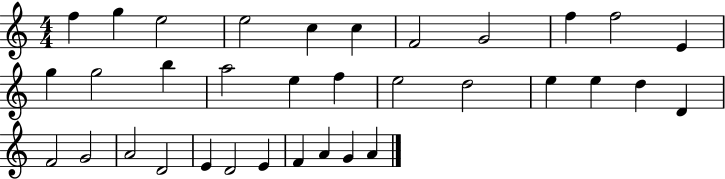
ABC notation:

X:1
T:
M:4/4
L:1/8
K:C
f2 g2 e4 | e4 c2 c2 | F4 G4 | f2 f4 E2 |
g2 g4 b2 | a4 e2 f2 | e4 d4 | e2 e2 d2 D2 |
F4 G4 | A4 D4 | E2 D4 E2 | F2 A2 G2 A2 |]